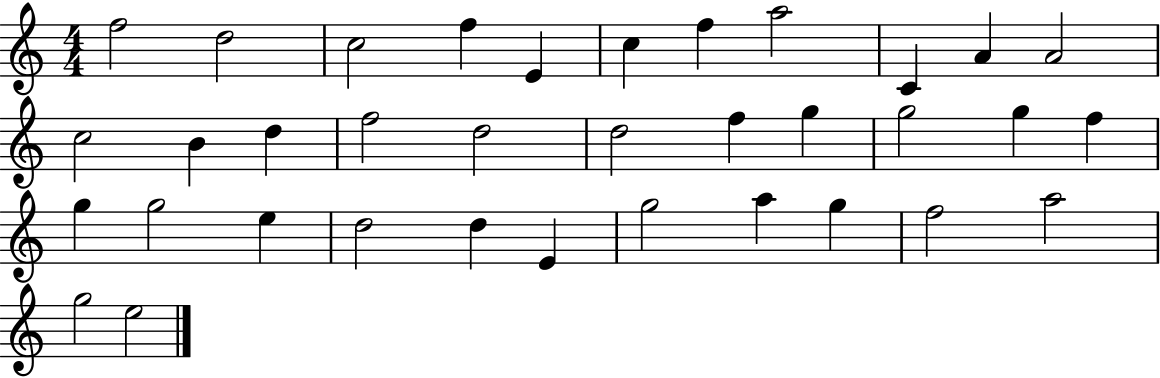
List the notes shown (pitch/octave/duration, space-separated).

F5/h D5/h C5/h F5/q E4/q C5/q F5/q A5/h C4/q A4/q A4/h C5/h B4/q D5/q F5/h D5/h D5/h F5/q G5/q G5/h G5/q F5/q G5/q G5/h E5/q D5/h D5/q E4/q G5/h A5/q G5/q F5/h A5/h G5/h E5/h